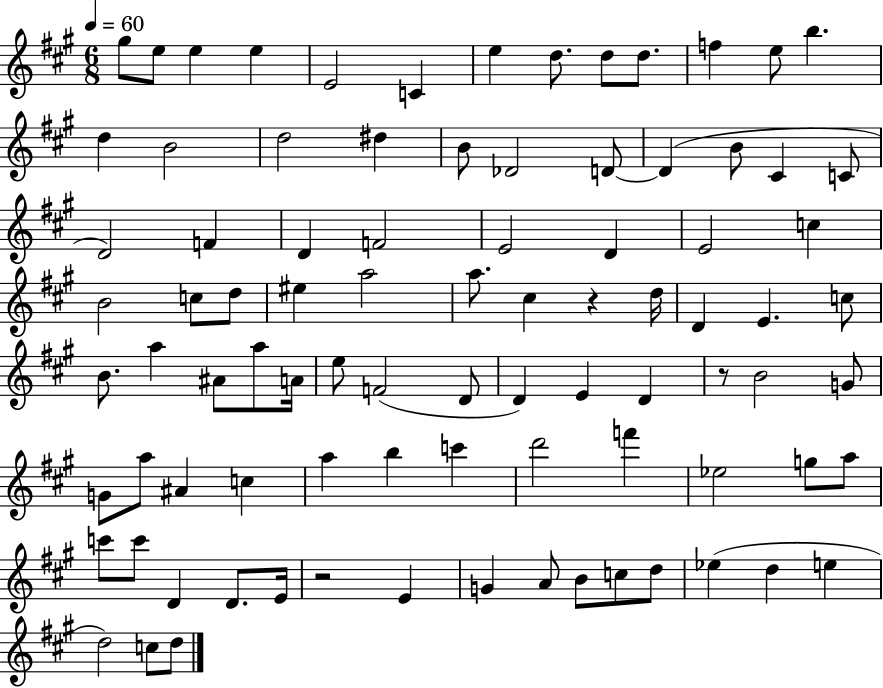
{
  \clef treble
  \numericTimeSignature
  \time 6/8
  \key a \major
  \tempo 4 = 60
  gis''8 e''8 e''4 e''4 | e'2 c'4 | e''4 d''8. d''8 d''8. | f''4 e''8 b''4. | \break d''4 b'2 | d''2 dis''4 | b'8 des'2 d'8~ | d'4( b'8 cis'4 c'8 | \break d'2) f'4 | d'4 f'2 | e'2 d'4 | e'2 c''4 | \break b'2 c''8 d''8 | eis''4 a''2 | a''8. cis''4 r4 d''16 | d'4 e'4. c''8 | \break b'8. a''4 ais'8 a''8 a'16 | e''8 f'2( d'8 | d'4) e'4 d'4 | r8 b'2 g'8 | \break g'8 a''8 ais'4 c''4 | a''4 b''4 c'''4 | d'''2 f'''4 | ees''2 g''8 a''8 | \break c'''8 c'''8 d'4 d'8. e'16 | r2 e'4 | g'4 a'8 b'8 c''8 d''8 | ees''4( d''4 e''4 | \break d''2) c''8 d''8 | \bar "|."
}